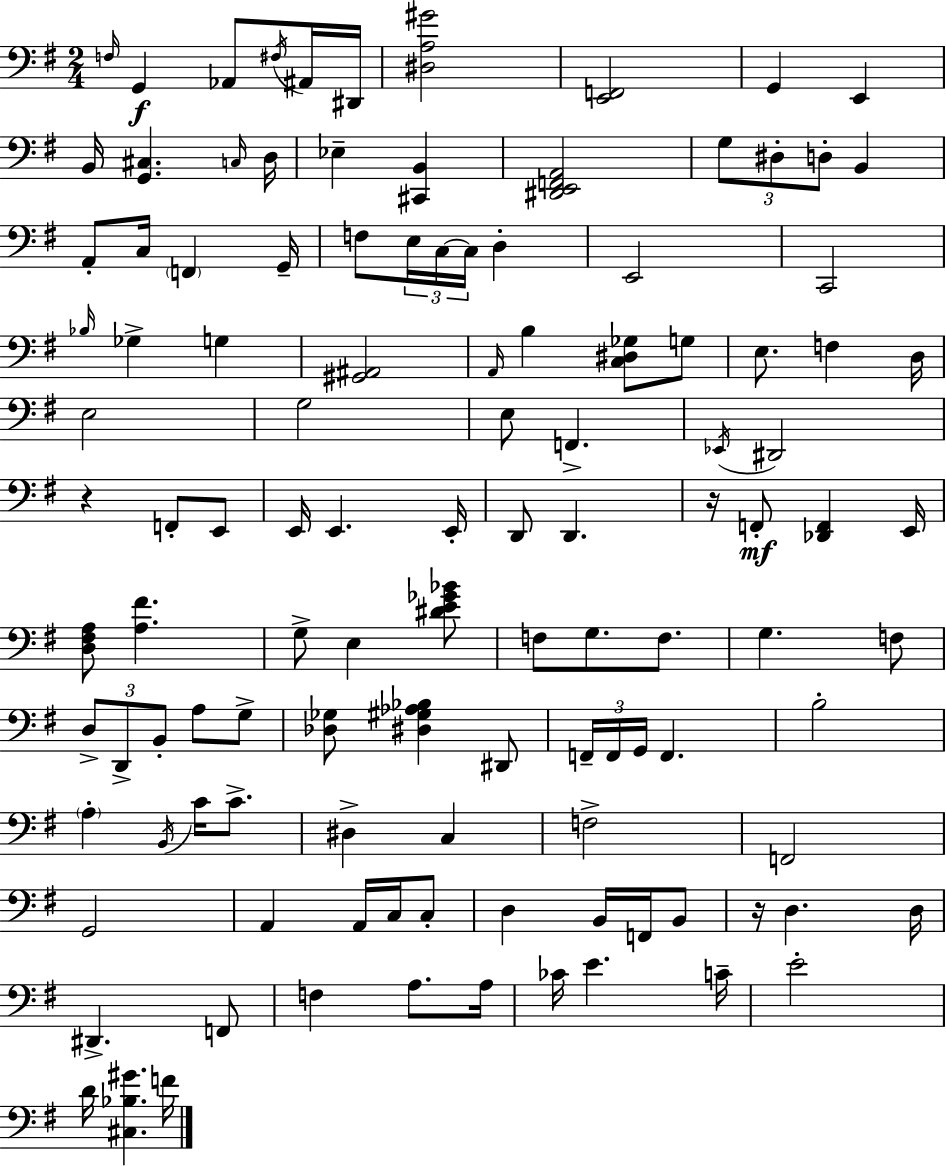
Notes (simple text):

{F3/s} G2/q Ab2/e {F#3/s} A#2/s D#2/s [D#3,A3,G#4]/h [E2,F2]/h G2/q E2/q B2/s [G2,C#3]/q. {C3/s} D3/s Eb3/q [C#2,B2]/q [D#2,E2,F2,A2]/h 3(G3/e D#3/e D3/e) B2/q A2/e C3/s F2/q G2/s F3/e 3(E3/s C3/s C3/s) D3/q E2/h C2/h {Bb3/s} Gb3/q G3/q [G#2,A#2]/h {A2/s} B3/q [C3,D#3,Gb3]/e G3/e E3/e. F3/q D3/s E3/h G3/h E3/e F2/q. {Eb2/s} D#2/h R/q F2/e E2/e E2/s E2/q. E2/s D2/e D2/q. R/s F2/e [Db2,F2]/q E2/s [D3,F#3,A3]/e [A3,F#4]/q. G3/e E3/q [D#4,E4,Gb4,Bb4]/e F3/e G3/e. F3/e. G3/q. F3/e 3(D3/e D2/e B2/e) A3/e G3/e [Db3,Gb3]/e [D#3,G#3,Ab3,Bb3]/q D#2/e 3(F2/s F2/s G2/s) F2/q. B3/h A3/q {B2/s} C4/s C4/e. D#3/q C3/q F3/h F2/h G2/h A2/q A2/s C3/s C3/e D3/q B2/s F2/s B2/e R/s D3/q. D3/s D#2/q. F2/e F3/q A3/e. A3/s Cb4/s E4/q. C4/s E4/h D4/s [C#3,Bb3,G#4]/q. F4/s